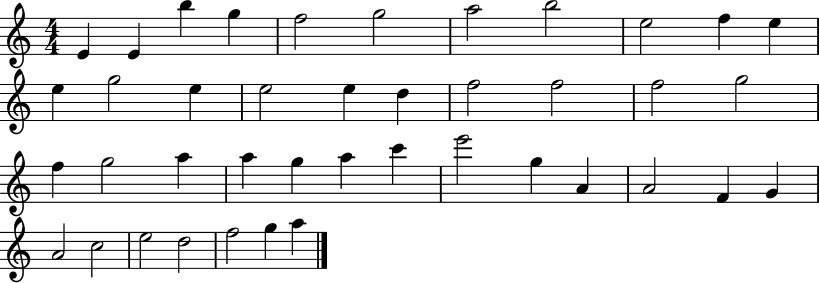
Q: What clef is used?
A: treble